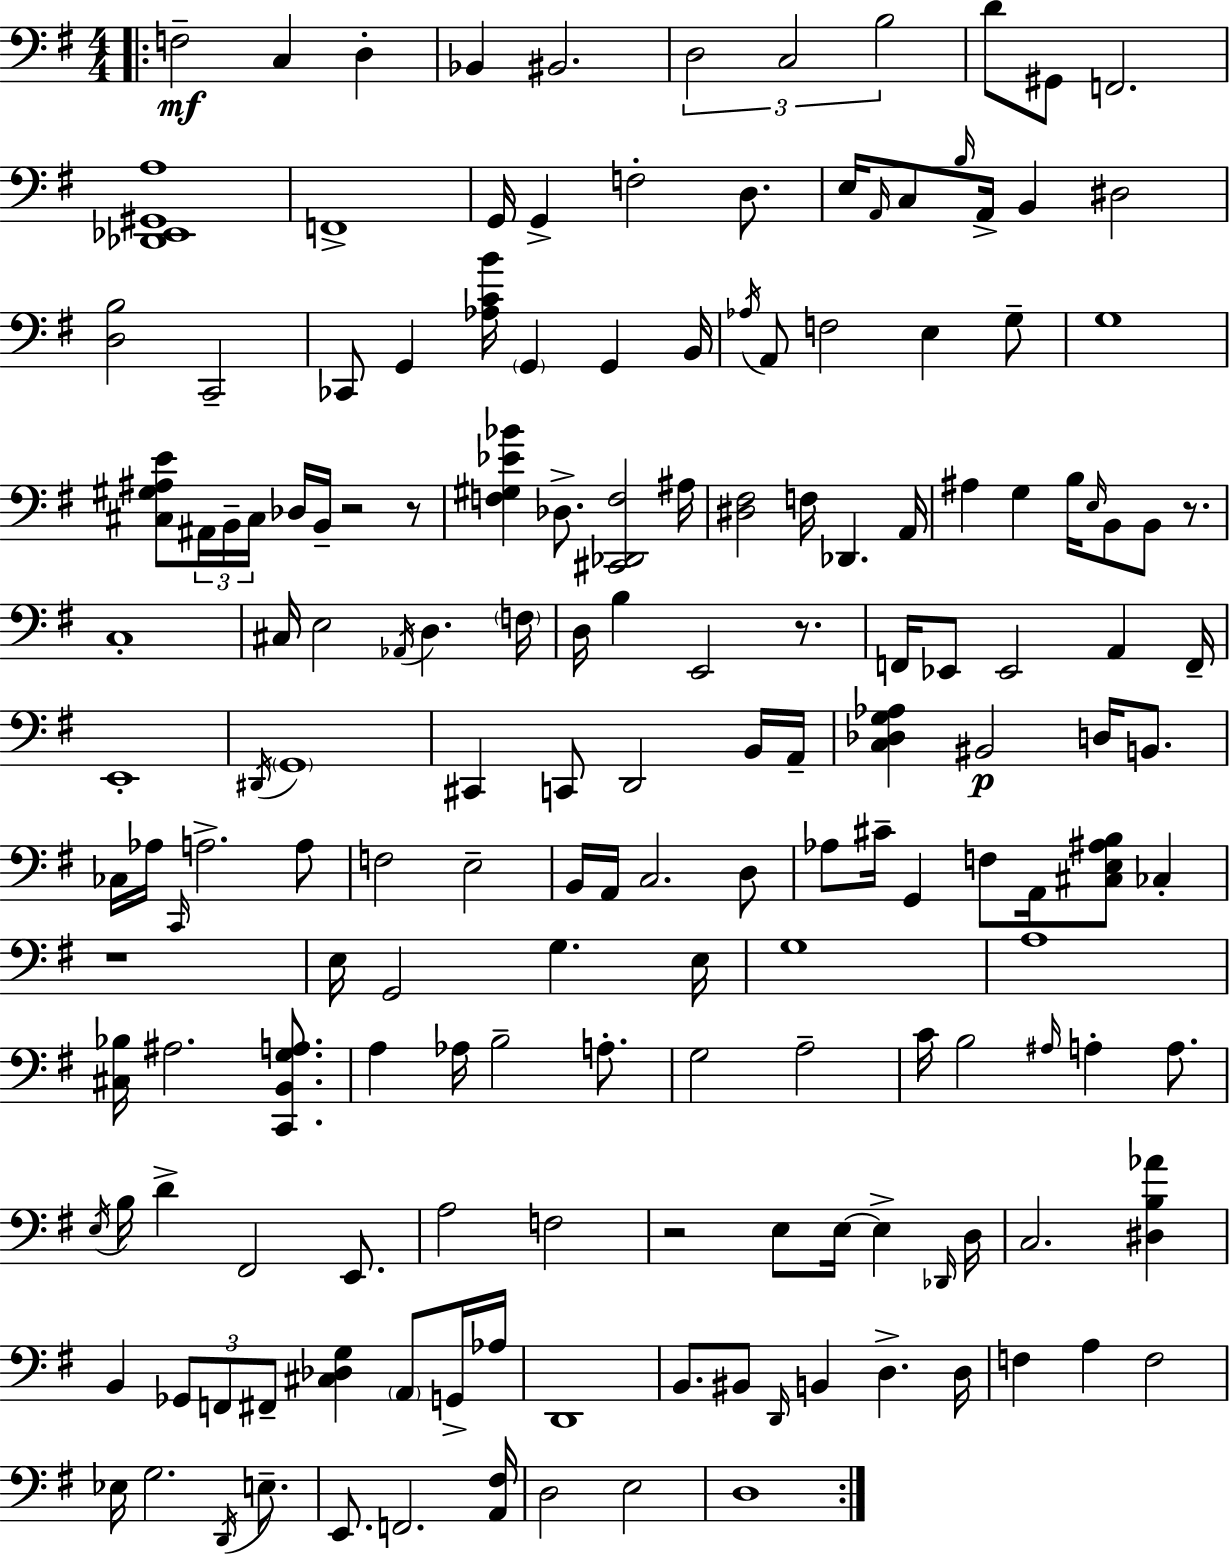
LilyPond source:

{
  \clef bass
  \numericTimeSignature
  \time 4/4
  \key e \minor
  \repeat volta 2 { \bar ".|:" f2--\mf c4 d4-. | bes,4 bis,2. | \tuplet 3/2 { d2 c2 b2 } | d'8 gis,8 f,2. | \break <des, ees, gis, a>1 | f,1-> | g,16 g,4-> f2-. d8. | e16 \grace { a,16 } c8 \grace { b16 } a,16-> b,4 dis2 | \break <d b>2 c,2-- | ces,8 g,4 <aes c' b'>16 \parenthesize g,4 g,4 b,16 | \acciaccatura { aes16 } a,8 f2 e4 g8-- | g1 | \break <cis gis ais e'>8 \tuplet 3/2 { ais,16 b,16-- cis16 } des16 b,16-- r2 r8 | <f gis ees' bes'>4 des8.-> <cis, des, f>2 ais16 | <dis fis>2 f16 des,4. a,16 | ais4 g4 b16 \grace { e16 } b,8 b,8 r8. | \break c1-. | cis16 e2 \acciaccatura { aes,16 } d4. \parenthesize f16 | d16 b4 e,2 r8. | f,16 ees,8 ees,2 a,4 f,16-- | \break e,1-. | \acciaccatura { dis,16 } \parenthesize g,1 | cis,4 c,8 d,2 b,16 a,16-- | <c des g aes>4 bis,2\p d16 b,8. | \break ces16 aes16 \grace { c,16 } a2.-> a8 | f2 e2-- | b,16 a,16 c2. d8 | aes8 cis'16-- g,4 f8 a,16 <cis e ais b>8 ces4-. | \break r1 | e16 g,2 g4. e16 | g1 | a1 | \break <cis bes>16 ais2. <c, b, g a>8. | a4 aes16 b2-- a8.-. | g2 a2-- | c'16 b2 \grace { ais16 } a4-. a8. | \break \acciaccatura { e16 } b16 d'4-> fis,2 e,8. | a2 f2 | r2 e8 e16~ e4-> \grace { des,16 } d16 | c2. <dis b aes'>4 | \break b,4 \tuplet 3/2 { ges,8 f,8 fis,8-- } <cis des g>4 \parenthesize a,8 g,16-> aes16 | d,1 | b,8. bis,8 \grace { d,16 } b,4 d4.-> d16 | f4 a4 f2 | \break ees16 g2. \acciaccatura { d,16 } e8.-- | e,8. f,2. <a, fis>16 | d2 e2 | d1 | \break }
}